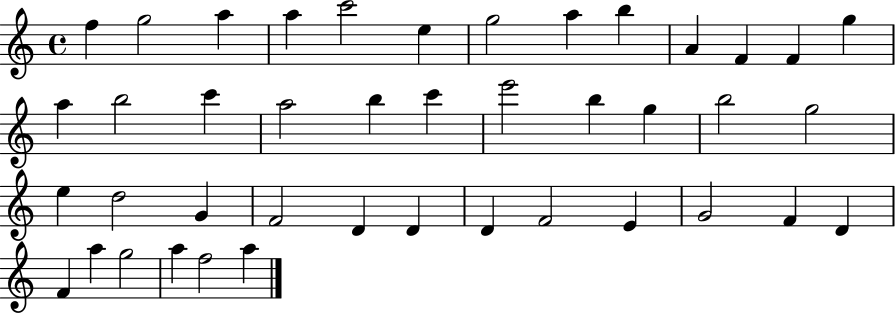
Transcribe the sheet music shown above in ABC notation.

X:1
T:
M:C
L:1/8
K:C
f2 g4 a2 | a2 c'4 e2 | g4 a2 b2 | A2 F2 F2 g2 |
a2 b4 c'2 | a4 b2 c'2 | e'4 b2 g2 | b4 g4 |
e2 d4 G2 | F4 D2 D2 | D2 F4 E2 | G4 F2 D2 |
F2 a2 g4 | a2 f4 a2 |]